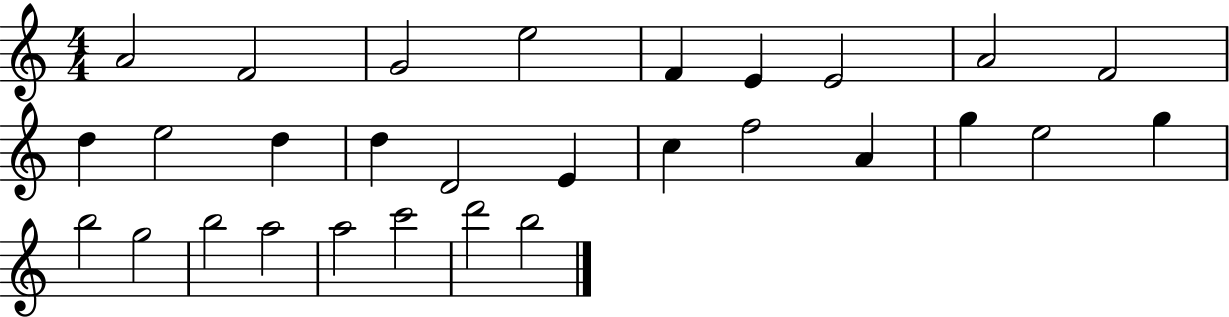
X:1
T:
M:4/4
L:1/8
K:C
A4 F4 | G4 e4 | F2 E2 E4 | A4 F4 |
d2 e4 d2 | d2 D4 E2 | c2 f4 A2 | g2 e4 g2 |
b4 g4 | b4 a4 | a4 c'4 | d'4 b4 |]